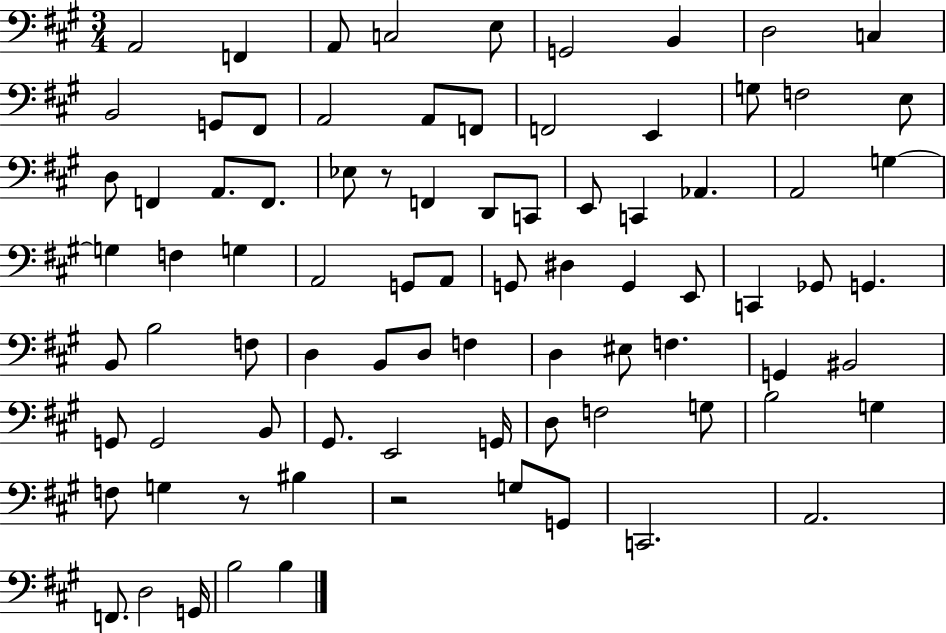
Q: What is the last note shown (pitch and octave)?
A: B3